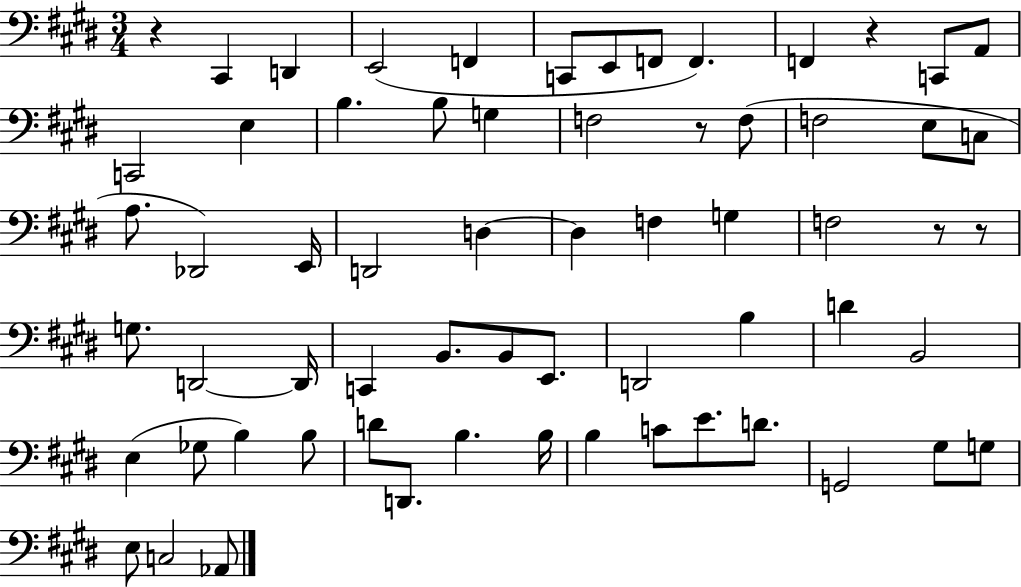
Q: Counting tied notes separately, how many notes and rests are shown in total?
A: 64